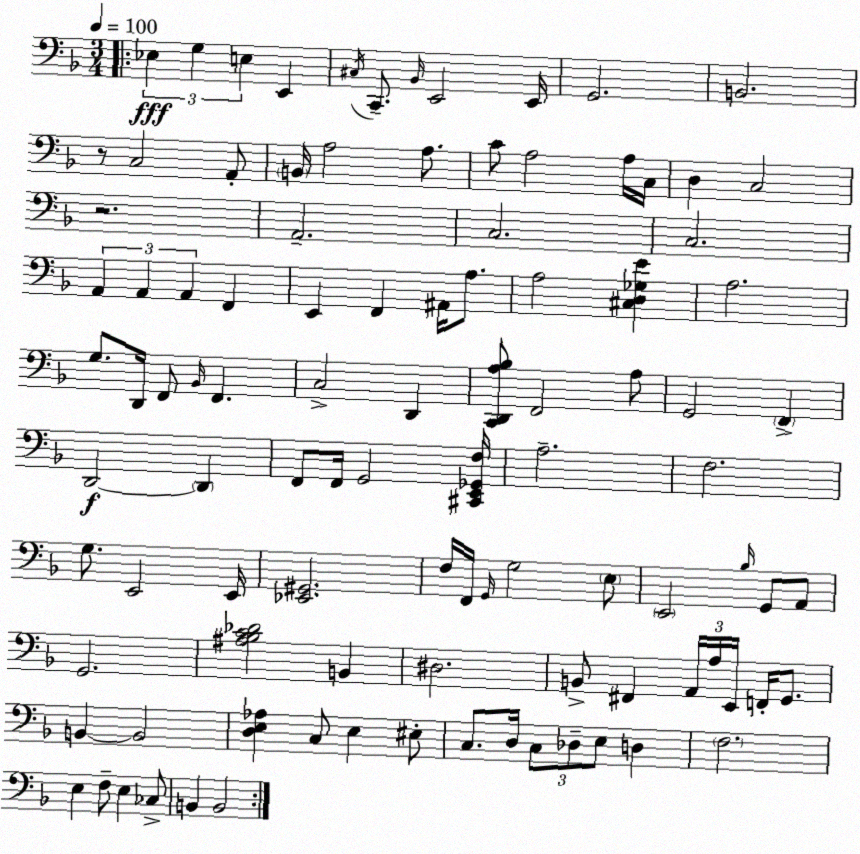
X:1
T:
M:3/4
L:1/8
Q:1/4=100
K:Dm clef=bass
|: (3!fff!_E,2 G,2 =E,2 =E,,2 | {/^C,/2} !tenuto!=C,,3/2 {B,,/2} E,,4 E,,/2 | G,,6 | =B,,6 |
z C,4 .A,, | =B,,/2 A,4 A,3/2 | C A,4 A,/2 C,/2 | D,2 C,4 |
z6 | !tenuto!A,,6 | C,6 | C,6 |
(3A,,2 A,,2 A,,2 F,,2 | E,,2 F,,2 ^A,,/2 =A,3/2 | A,4 [^C,D,_G,E]2 | A,6 |
G,3/2 D,,/2 F,, {B,,/2} F,,3 | !accent!C,4 D,,2 | [C,,D,,A,B,] F,,4 A, | G,,4 !accent!F,,2 |
!f!D,,4- D,,2 | F,, F,,/2 G,,4 [^C,,E,,_G,,F,]/2 | !tenuto!A,6 | F,6 |
G,3/2 E,,4 E,,/2 | [_E,,^G,,]6 | F,/2 F,,/2 {G,,/2} G,4 E, | E,,4 {B,/2} G,, A,, |
G,,6 | [^A,B,C_D]4 =B,,2 | ^D,6 | !accent!=B,, ^F,,2 (3A,,/2 A,/2 E,,/2 .=F,,/2 G,,3/2 |
=B,,2- =B,,4 | [D,E,_A,]2 C, E,2 .^E, | C,3/2 D,/2 (3C, !tenuto!_D, E, =D,2 | F,6 |
E,2 !tenuto!F, E,2 !accent!_C, | =B,,2 =B,,4 :|